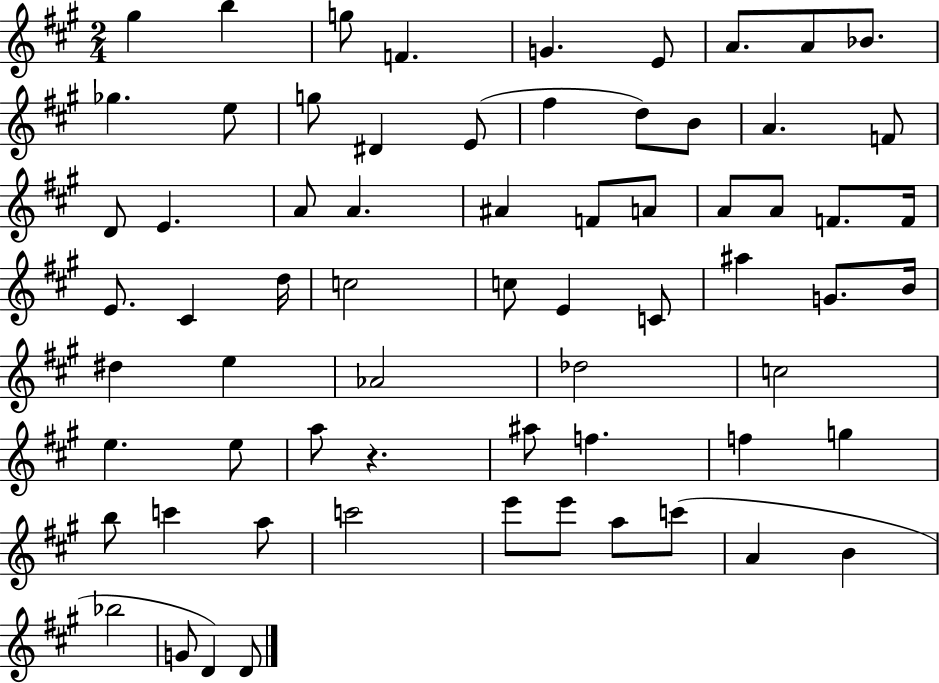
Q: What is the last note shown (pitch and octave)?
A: D4